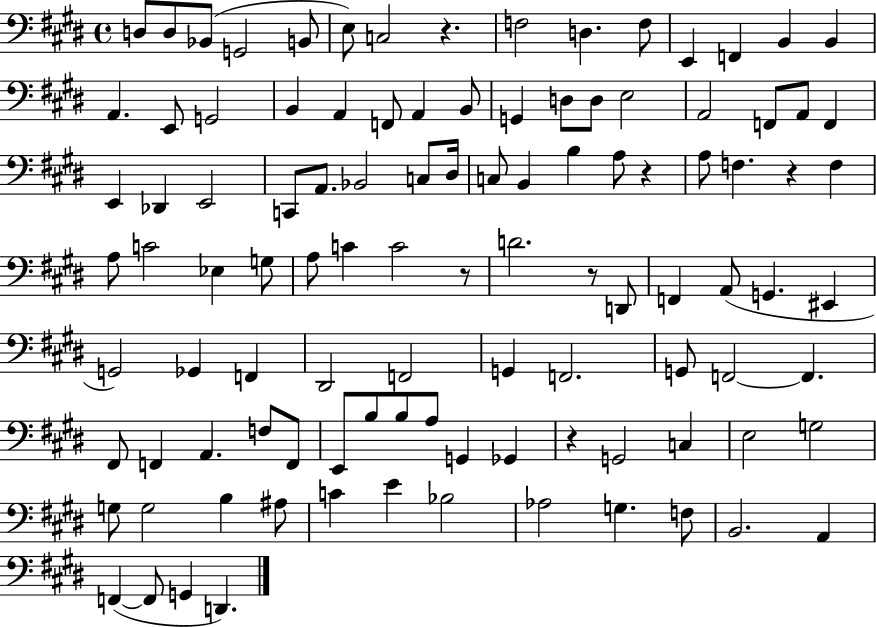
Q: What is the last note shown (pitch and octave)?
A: D2